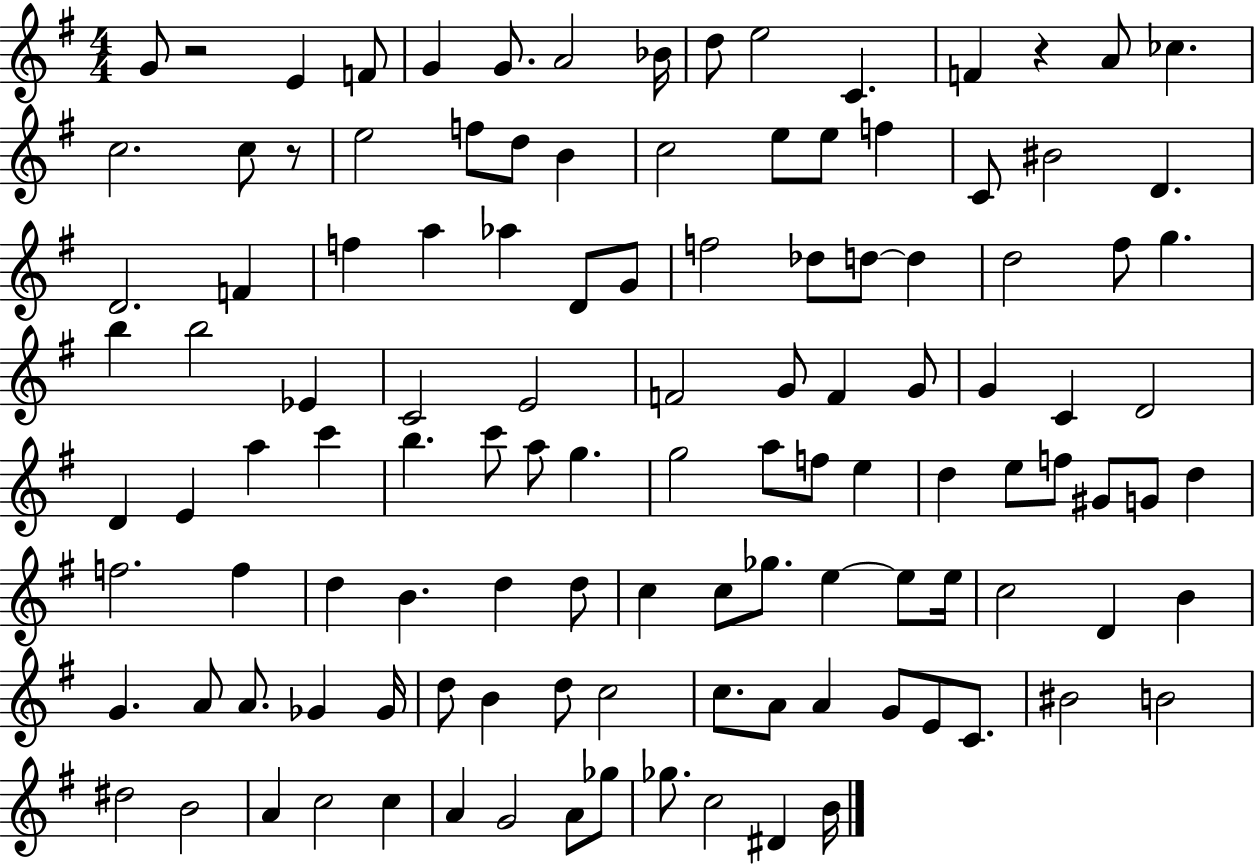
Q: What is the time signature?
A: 4/4